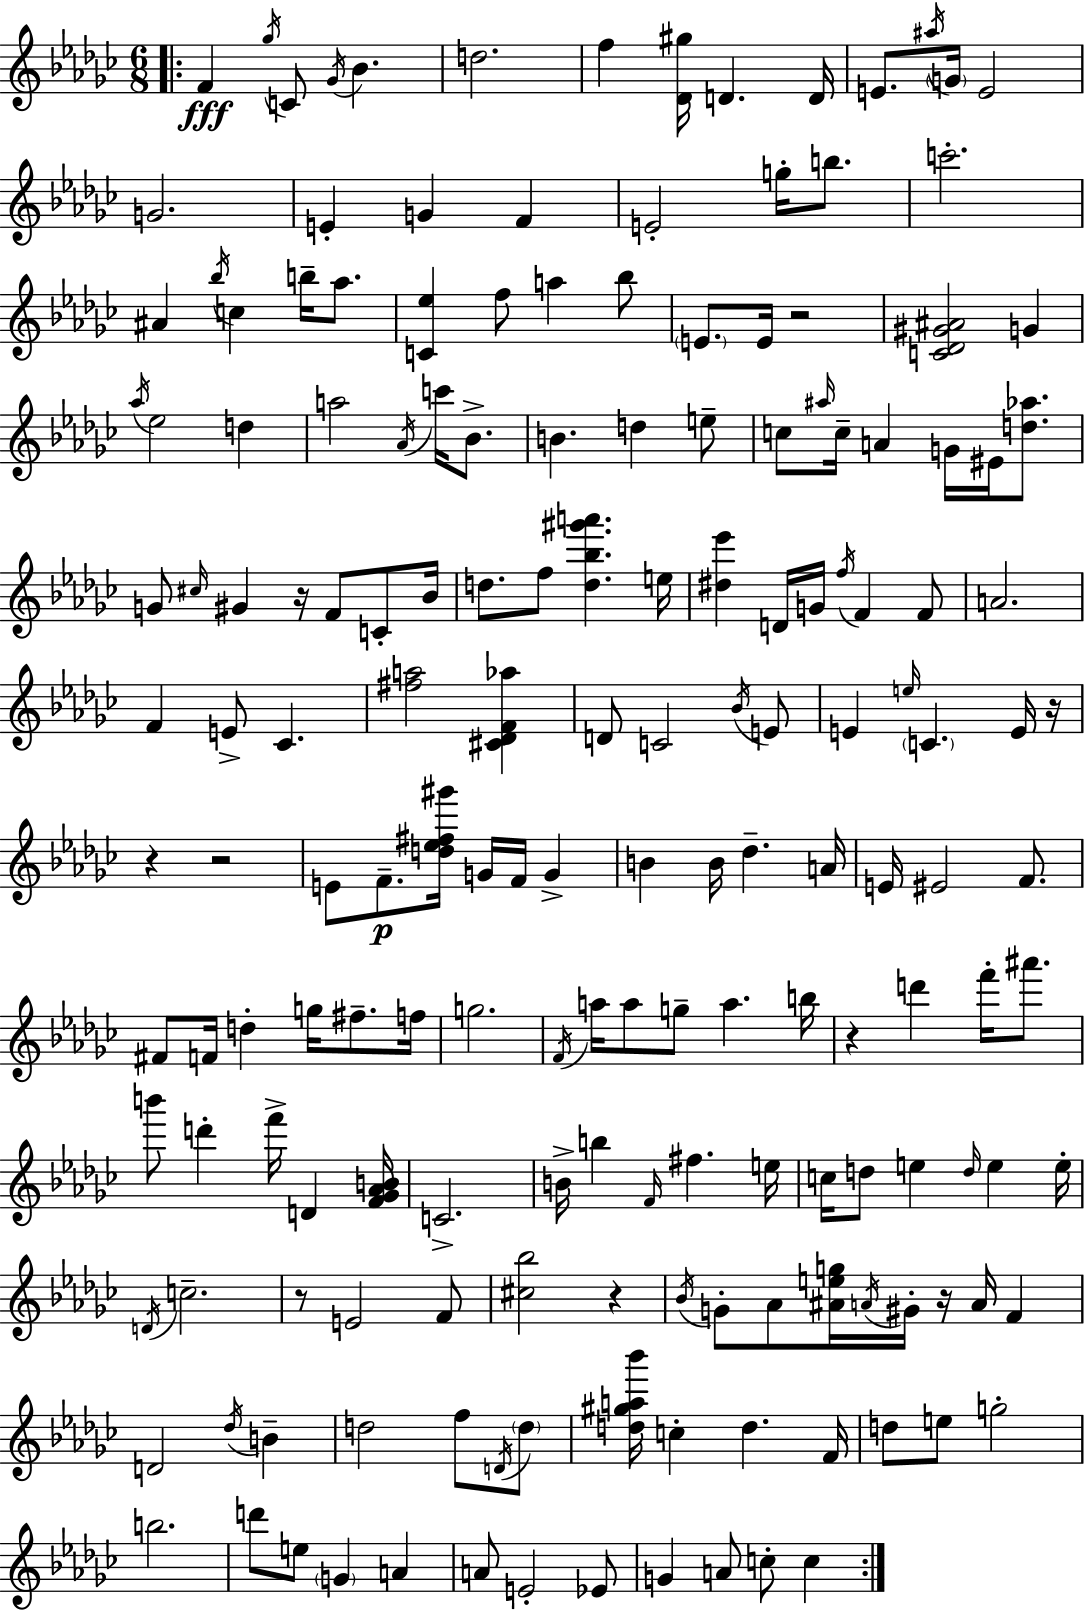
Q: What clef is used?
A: treble